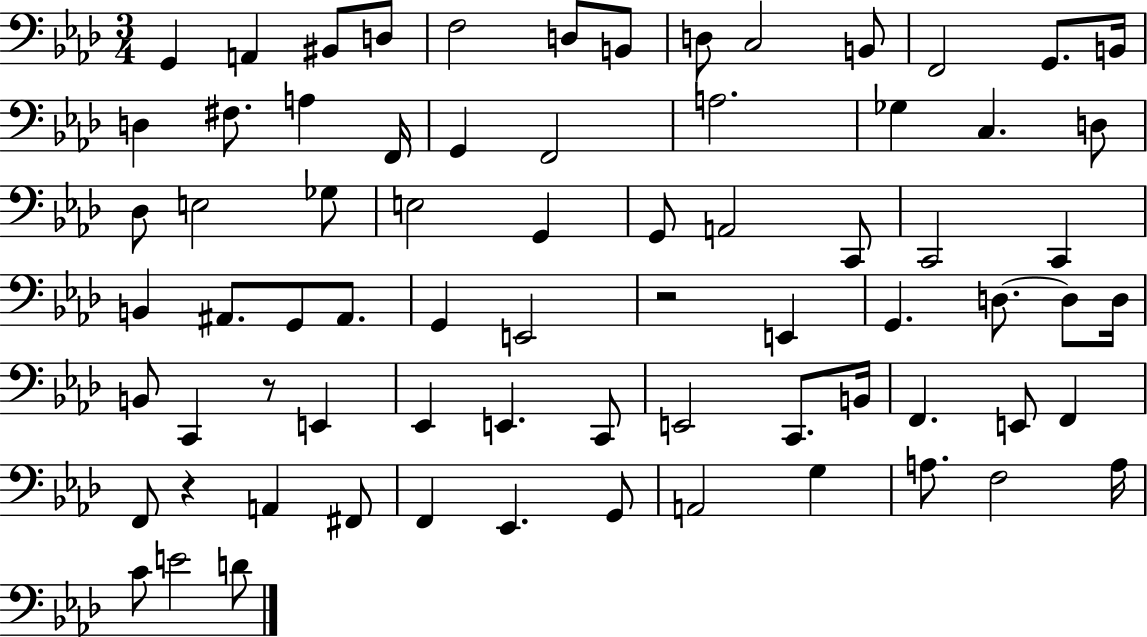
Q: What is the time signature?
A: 3/4